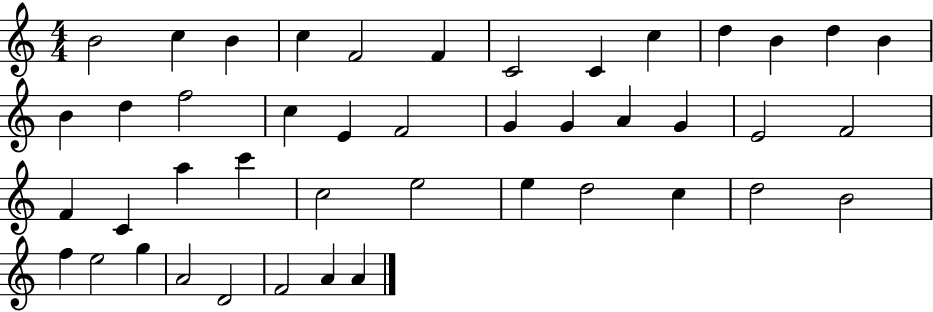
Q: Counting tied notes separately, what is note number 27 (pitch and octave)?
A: C4